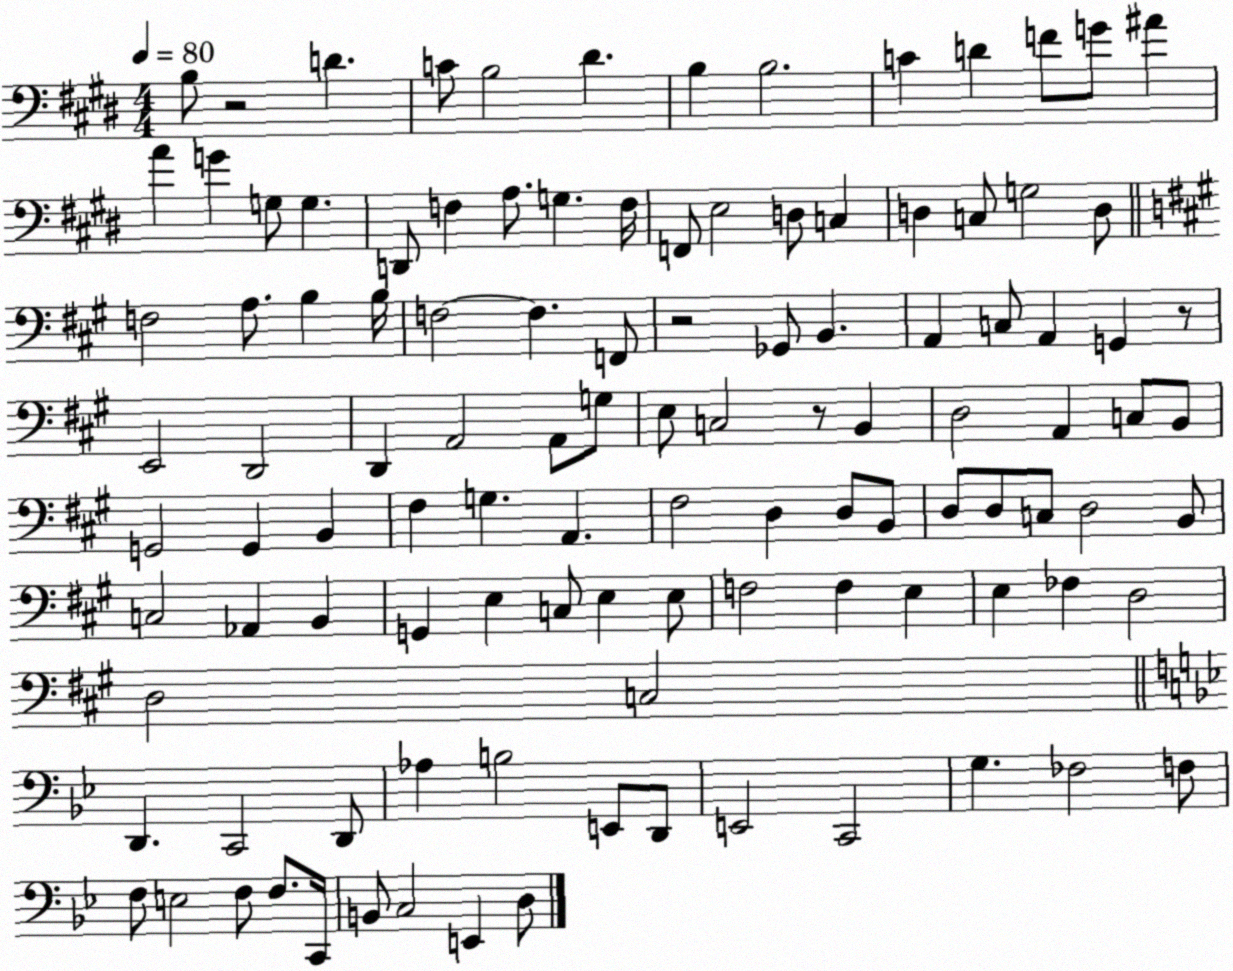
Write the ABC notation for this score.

X:1
T:
M:4/4
L:1/8
Q:1/4=80
K:E clef=bass
B, z4 =D3 | =C B,4 D3 | B,2 B,6 | =C2 =D2 =F =G ^A2 |
A2 =G2 =G, =G,3 | =D,, =F,2 A,3/2 =G,3 =F,/2 | =F,, E,4 =D, =C,2 | =D,2 =C, =G,4 =D, ||
K:A clef=bass
=F,4 A,3/2 B,2 B,/2 | =F,4- =F,3 =F,, | z4 _G,, B,,3 | A,,2 =C, A,,2 =G,,2 z |
E,,4 D,,4 | D,,2 A,,4 A,, =G, | E, =C,4 z B,,2 | D,4 A,,2 =C, B,, |
=G,,4 =G,,2 B,,2 | F,2 =G,3 A,,3 | F,4 D,2 D, B,, | D, D, =C, D,4 B,, |
=C,4 _A,,2 B,,2 | =G,,2 E,2 =C, E,2 E, | =F,4 =F,2 E,2 | E,2 _F,2 D,4 |
D,4 =C,4 ||
K:Gm clef=bass
D,,3 C,,4 D,, | _A,2 =B,4 =E,, D,, | =E,,4 C,,4 | G,3 _F,4 =F, |
F, =E,4 F, F,3/2 C,,/2 | =B,, C,4 =E,,2 D, |]